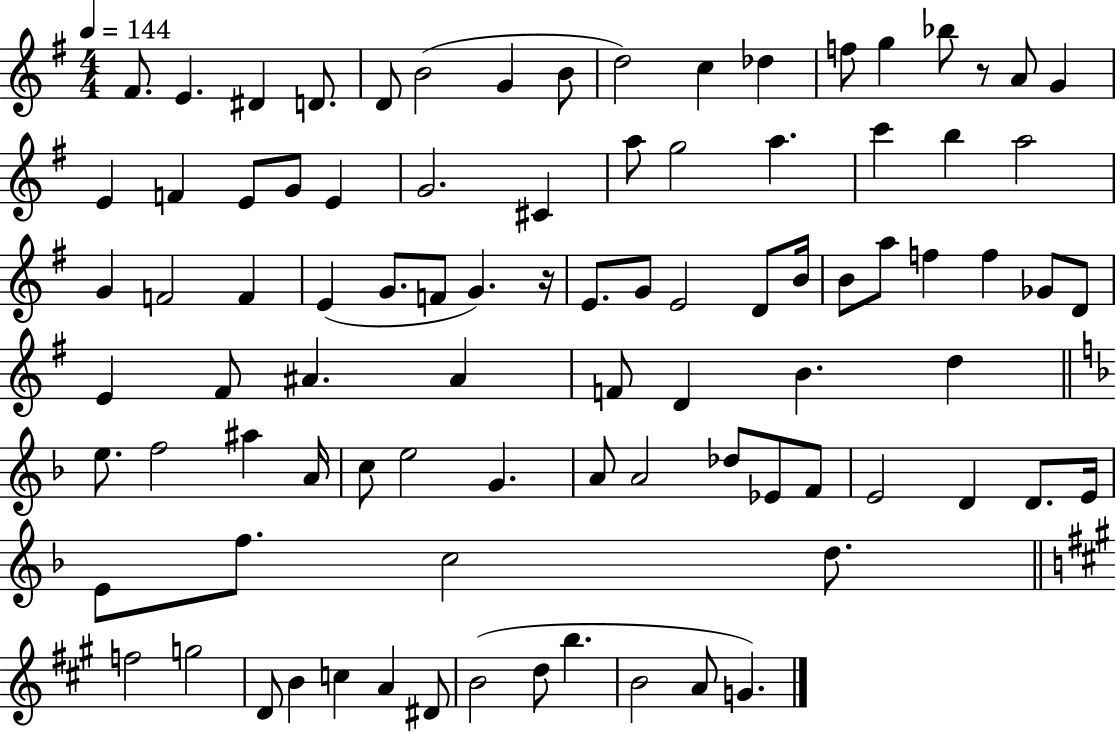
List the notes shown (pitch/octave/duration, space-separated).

F#4/e. E4/q. D#4/q D4/e. D4/e B4/h G4/q B4/e D5/h C5/q Db5/q F5/e G5/q Bb5/e R/e A4/e G4/q E4/q F4/q E4/e G4/e E4/q G4/h. C#4/q A5/e G5/h A5/q. C6/q B5/q A5/h G4/q F4/h F4/q E4/q G4/e. F4/e G4/q. R/s E4/e. G4/e E4/h D4/e B4/s B4/e A5/e F5/q F5/q Gb4/e D4/e E4/q F#4/e A#4/q. A#4/q F4/e D4/q B4/q. D5/q E5/e. F5/h A#5/q A4/s C5/e E5/h G4/q. A4/e A4/h Db5/e Eb4/e F4/e E4/h D4/q D4/e. E4/s E4/e F5/e. C5/h D5/e. F5/h G5/h D4/e B4/q C5/q A4/q D#4/e B4/h D5/e B5/q. B4/h A4/e G4/q.